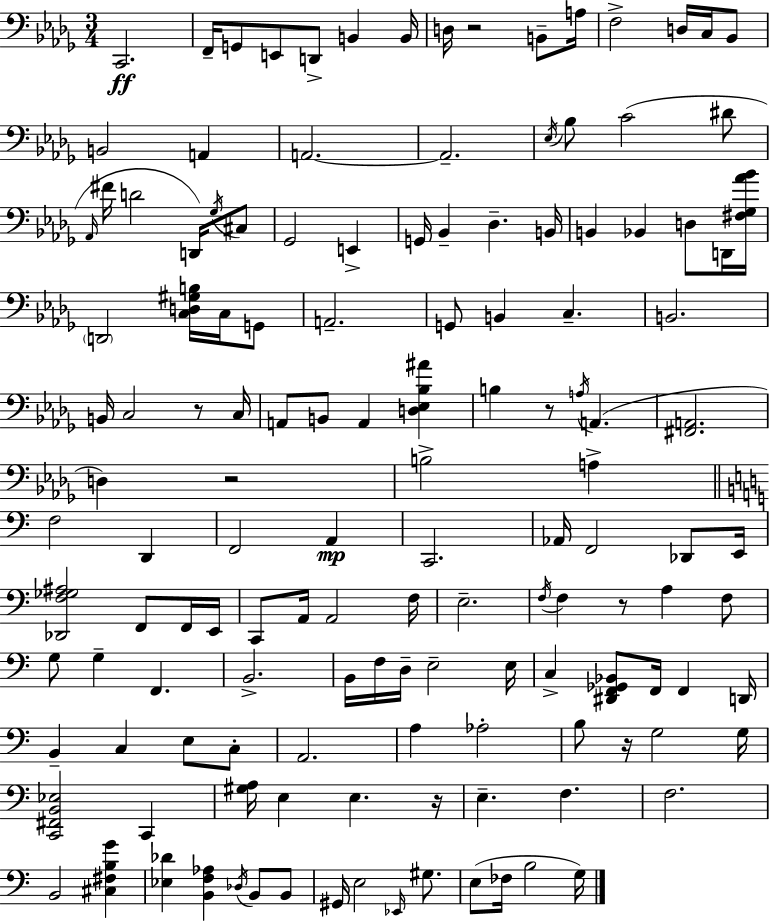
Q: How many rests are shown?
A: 7